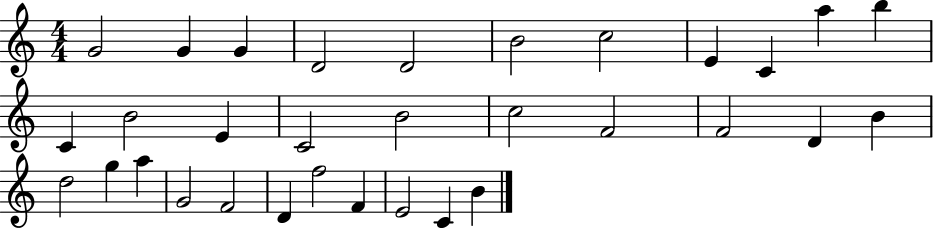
X:1
T:
M:4/4
L:1/8
K:C
G4 G2 G2 | D4 D4 | B4 c4 | E2 C2 a2 b2 |
C2 B4 E2 | C4 B4 | c4 F4 | F4 D2 B2 |
d4 g2 a2 | G4 F4 | D2 f4 F2 | E4 C2 B2 |]